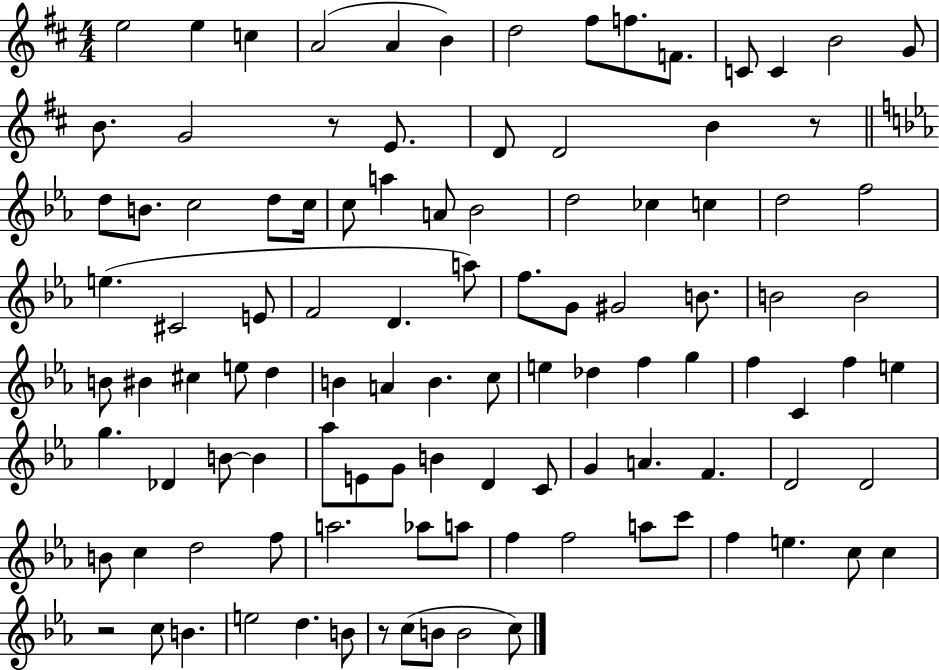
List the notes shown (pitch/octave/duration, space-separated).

E5/h E5/q C5/q A4/h A4/q B4/q D5/h F#5/e F5/e. F4/e. C4/e C4/q B4/h G4/e B4/e. G4/h R/e E4/e. D4/e D4/h B4/q R/e D5/e B4/e. C5/h D5/e C5/s C5/e A5/q A4/e Bb4/h D5/h Cb5/q C5/q D5/h F5/h E5/q. C#4/h E4/e F4/h D4/q. A5/e F5/e. G4/e G#4/h B4/e. B4/h B4/h B4/e B#4/q C#5/q E5/e D5/q B4/q A4/q B4/q. C5/e E5/q Db5/q F5/q G5/q F5/q C4/q F5/q E5/q G5/q. Db4/q B4/e B4/q Ab5/e E4/e G4/e B4/q D4/q C4/e G4/q A4/q. F4/q. D4/h D4/h B4/e C5/q D5/h F5/e A5/h. Ab5/e A5/e F5/q F5/h A5/e C6/e F5/q E5/q. C5/e C5/q R/h C5/e B4/q. E5/h D5/q. B4/e R/e C5/e B4/e B4/h C5/e